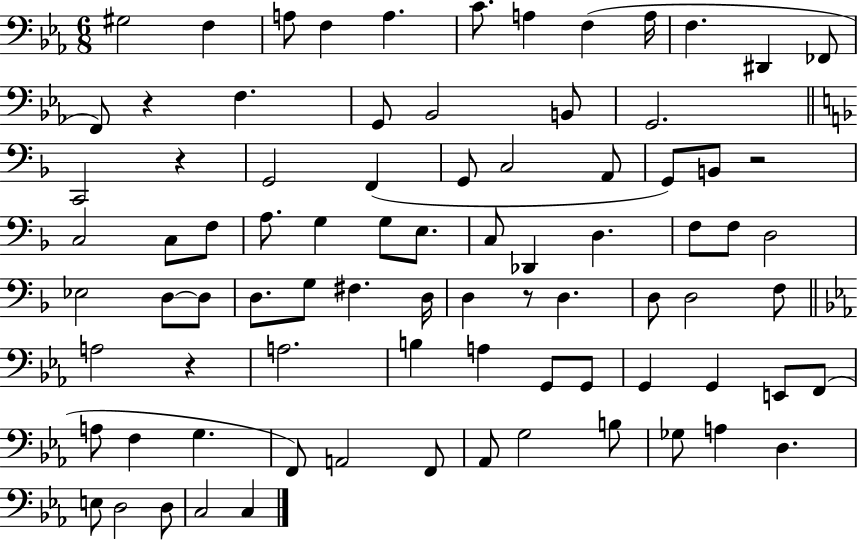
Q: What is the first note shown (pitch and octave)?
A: G#3